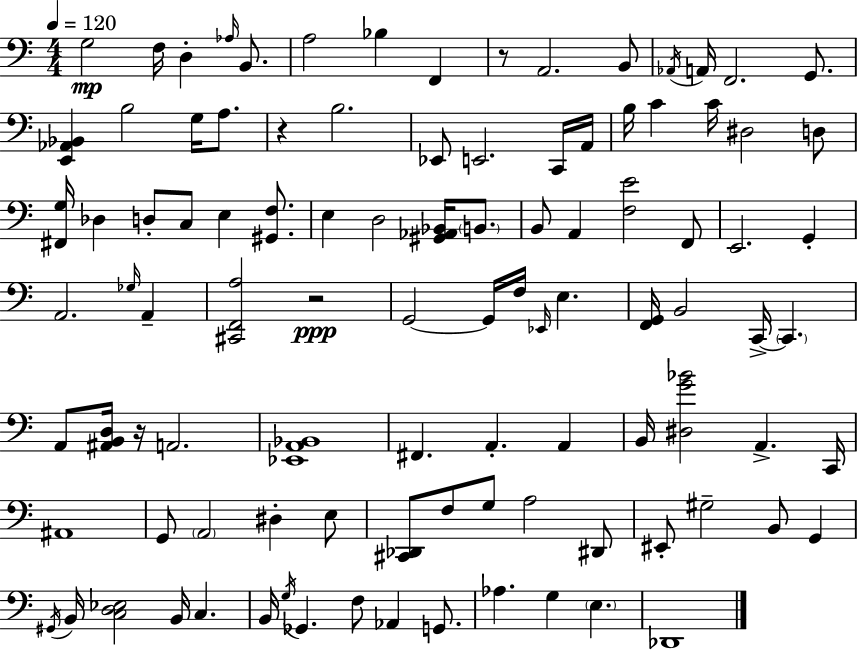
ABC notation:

X:1
T:
M:4/4
L:1/8
Q:1/4=120
K:C clef=bass
!mp!G,4 F,/2 .D,2 {_A,/2} B,,3/2 | A,4 _B,2 F,,2 | z A,,6 B,, | {/_A,,/2} =A,,/2 F,,6 G,,3/2 |
[E,,_A,,_B,,]2 =B,4 G,/2 =A,3/2 | z2 B,6 | _E,, =E,,6 C,,/2 A,,/2 | B,/2 C2 C/2 ^D,4 =D, |
[^F,,G,]/2 _D,2 .=D, C, E,2 [^G,,=F,]3/2 | E,2 D,4 [^G,,_A,,_B,,]/2 =B,,3/2 | B,, A,,2 [F,E]4 F,, | E,,6 .G,,2 |
A,,6 {_G,/2} !tenuto!A,,2 | [^C,,F,,A,]4 !ppp!z4 | G,,4- G,,/2 F,/2 {_E,,/2} =E,3 | [F,,G,,]/2 B,,4 !accent!C,,/2- C,,3 |
A,, [^A,,B,,D,]/2 z/2 =A,,6 | [_E,,A,,_B,,]8 | ^F,,3 .A,,3 A,,2 | B,,/2 [^D,G_B]4 !accent!A,,3 C,,/2 |
^A,,8 | G,, A,,4 .^D,2 E, | [^C,,_D,,] F, G, A,4 ^D,, | .^E,, !tenuto!^G,4 B,, =G,,2 |
{/^G,,/2} B,,/2 [C,D,_E,]4 B,,/2 C,3 | B,,/2 {/G,/2} _G,,3 F, _A,,2 =G,,3/2 | _A,3 G,2 E,3 | _D,,8 |]